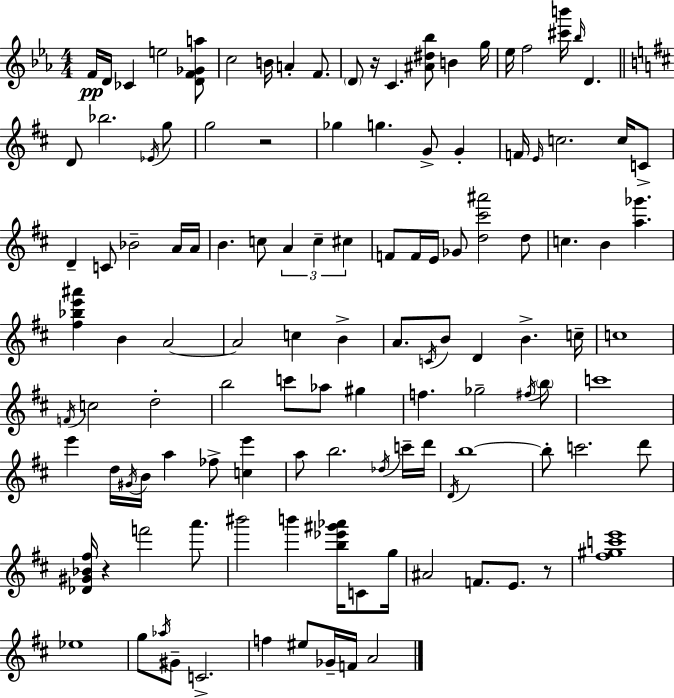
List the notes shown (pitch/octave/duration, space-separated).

F4/s D4/s Cb4/q E5/h [D4,F4,Gb4,A5]/e C5/h B4/s A4/q F4/e. D4/e R/s C4/q. [A#4,D#5,Bb5]/e B4/q G5/s Eb5/s F5/h [C#6,B6]/s {Bb5/s} D4/q. D4/e Bb5/h. {Eb4/s} G5/e G5/h R/h Gb5/q G5/q. G4/e G4/q F4/s {E4/s} C5/h. C5/s C4/e D4/q C4/e Bb4/h A4/s A4/s B4/q. C5/e 3(A4/q C5/q C#5/q) F4/e F4/s E4/s Gb4/e [D5,C#6,A#6]/h D5/e C5/q. B4/q [A5,Gb6]/q. [F#5,Bb5,E6,A#6]/q B4/q A4/h A4/h C5/q B4/q A4/e. {C4/s} B4/e D4/q B4/q. C5/s C5/w {F4/s} C5/h D5/h B5/h C6/e Ab5/e G#5/q F5/q. Gb5/h {F#5/s} B5/e C6/w E6/q D5/s {G#4/s} B4/s A5/q Fb5/e [C5,E6]/q A5/e B5/h. {Db5/s} C6/s D6/s {D4/s} B5/w B5/e C6/h. D6/e [Db4,G#4,Bb4,F#5]/s R/q F6/h A6/e. B#6/h B6/q [B5,Eb6,G#6,Ab6]/s C4/e G5/s A#4/h F4/e. E4/e. R/e [F#5,G#5,C6,E6]/w Eb5/w G5/e {Ab5/s} G#4/e C4/h. F5/q E#5/e Gb4/s F4/s A4/h